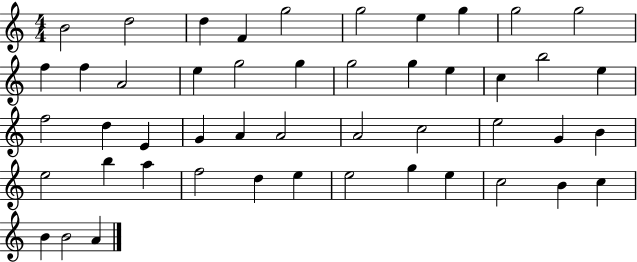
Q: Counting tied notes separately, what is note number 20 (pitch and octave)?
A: C5